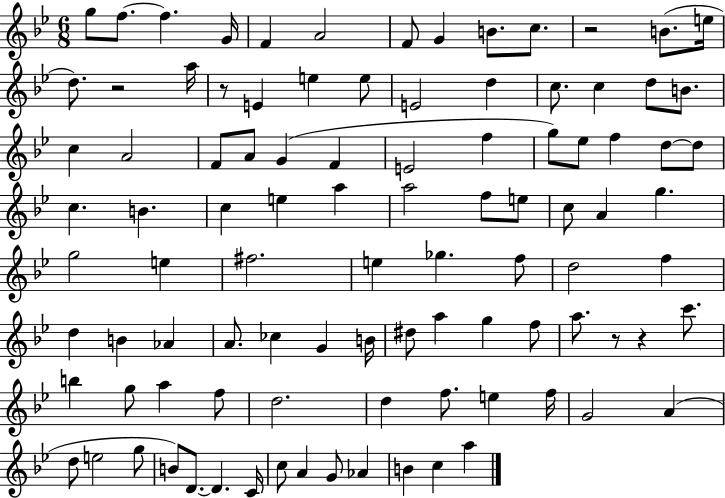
G5/e F5/e. F5/q. G4/s F4/q A4/h F4/e G4/q B4/e. C5/e. R/h B4/e. E5/s D5/e. R/h A5/s R/e E4/q E5/q E5/e E4/h D5/q C5/e. C5/q D5/e B4/e. C5/q A4/h F4/e A4/e G4/q F4/q E4/h F5/q G5/e Eb5/e F5/q D5/e D5/e C5/q. B4/q. C5/q E5/q A5/q A5/h F5/e E5/e C5/e A4/q G5/q. G5/h E5/q F#5/h. E5/q Gb5/q. F5/e D5/h F5/q D5/q B4/q Ab4/q A4/e. Cb5/q G4/q B4/s D#5/e A5/q G5/q F5/e A5/e. R/e R/q C6/e. B5/q G5/e A5/q F5/e D5/h. D5/q F5/e. E5/q F5/s G4/h A4/q D5/e E5/h G5/e B4/e D4/e. D4/q. C4/s C5/e A4/q G4/e Ab4/q B4/q C5/q A5/q